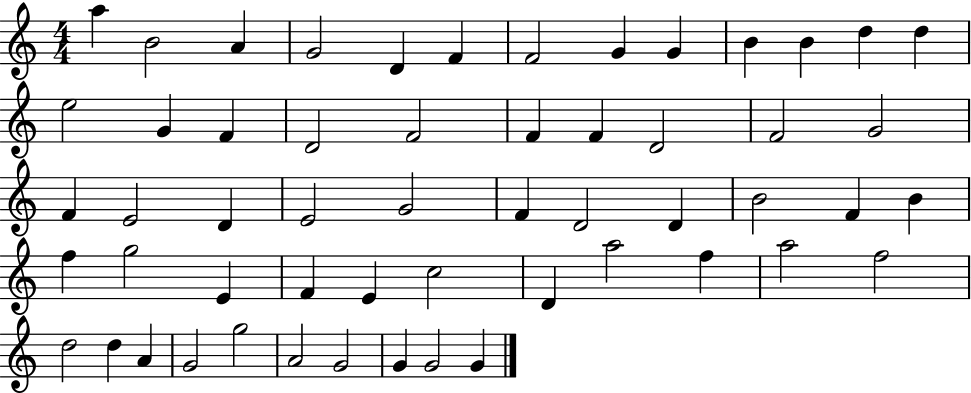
X:1
T:
M:4/4
L:1/8
K:C
a2 B4 A2 | G4 D2 F2 | F4 G2 G2 | B2 B2 d2 d2 |
e4 G2 F2 | D4 F4 | F2 F2 D4 | F4 G4 |
F2 E4 D2 | E4 G4 | F2 D4 D2 | B4 F2 B2 |
f2 g4 E2 | F2 E2 c4 | D2 a4 f2 | a4 f4 |
d4 d2 A2 | G4 g4 | A4 G4 | G2 G4 G2 |]